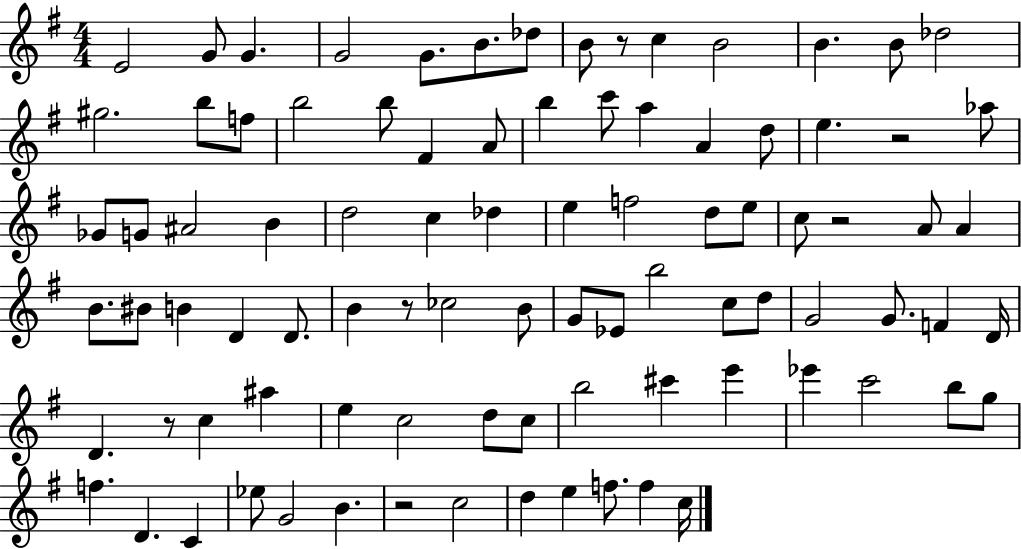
{
  \clef treble
  \numericTimeSignature
  \time 4/4
  \key g \major
  e'2 g'8 g'4. | g'2 g'8. b'8. des''8 | b'8 r8 c''4 b'2 | b'4. b'8 des''2 | \break gis''2. b''8 f''8 | b''2 b''8 fis'4 a'8 | b''4 c'''8 a''4 a'4 d''8 | e''4. r2 aes''8 | \break ges'8 g'8 ais'2 b'4 | d''2 c''4 des''4 | e''4 f''2 d''8 e''8 | c''8 r2 a'8 a'4 | \break b'8. bis'8 b'4 d'4 d'8. | b'4 r8 ces''2 b'8 | g'8 ees'8 b''2 c''8 d''8 | g'2 g'8. f'4 d'16 | \break d'4. r8 c''4 ais''4 | e''4 c''2 d''8 c''8 | b''2 cis'''4 e'''4 | ees'''4 c'''2 b''8 g''8 | \break f''4. d'4. c'4 | ees''8 g'2 b'4. | r2 c''2 | d''4 e''4 f''8. f''4 c''16 | \break \bar "|."
}